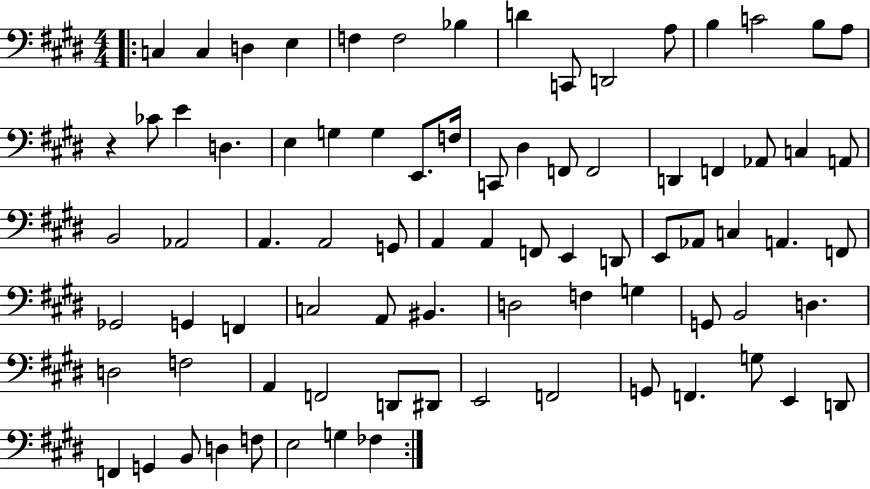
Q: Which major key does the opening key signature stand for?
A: E major